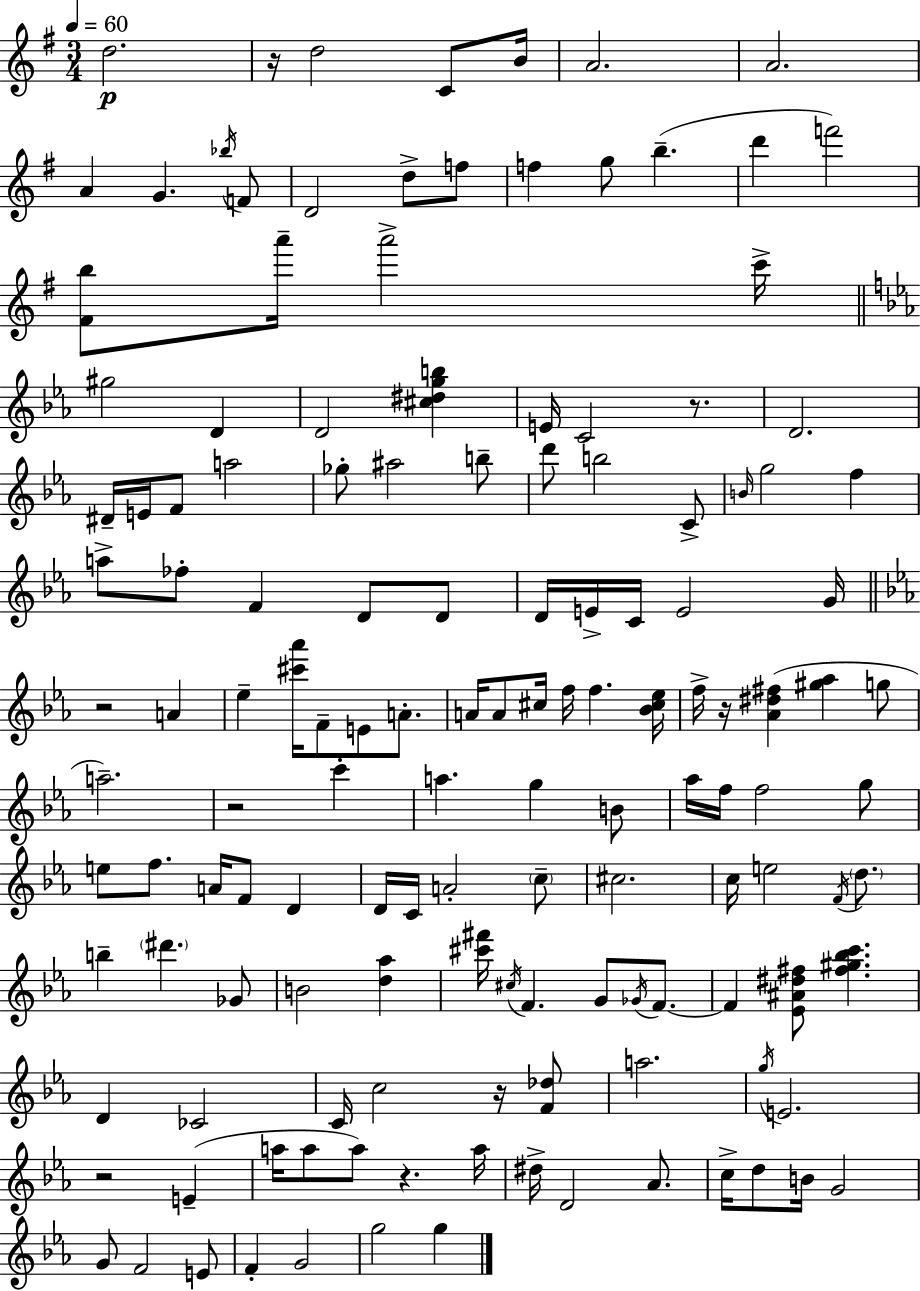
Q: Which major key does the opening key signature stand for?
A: G major